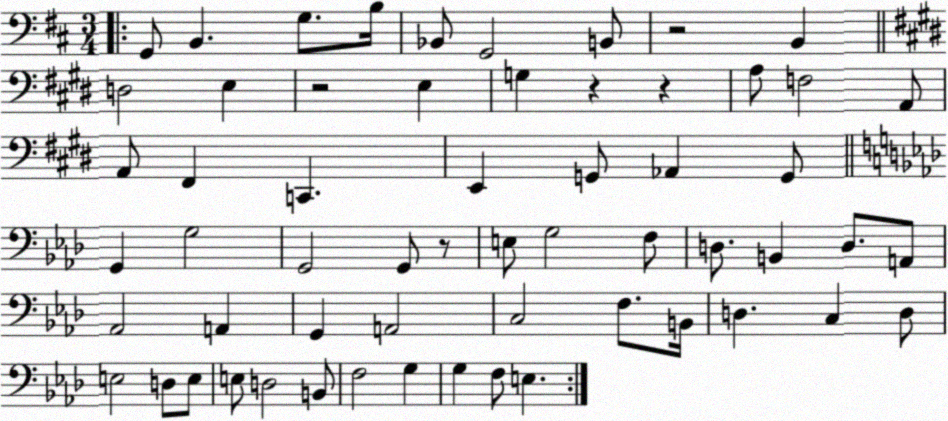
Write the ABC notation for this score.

X:1
T:
M:3/4
L:1/8
K:D clef=bass
|: G,, B,,3 G,3/2 B,/2 | _B,, G,,4 =B,, | z4 B,,2 ||
K:E clef=bass
=D,4 E,2 | z4 E,2 | =G,2 z2 z2 | A, =F,4 A,, |
A,, F,,2 =C,,3 | E,,2 =G,, _A,,2 =G,, ||
K:Ab clef=bass
G,,2 G,4 | G,,4 G,, z | =E, G,4 F, | =D,3/2 =B,,2 =D,3/2 =A,, |
A,,4 =A,,2 | G,,2 =A,,4 | C,4 F,3/2 =B,,/2 | =D,3 C,2 =D, |
=E,4 =D, =E, | =E, =D,4 =B,, | F,4 G,2 | G,2 F, =E,3 :|